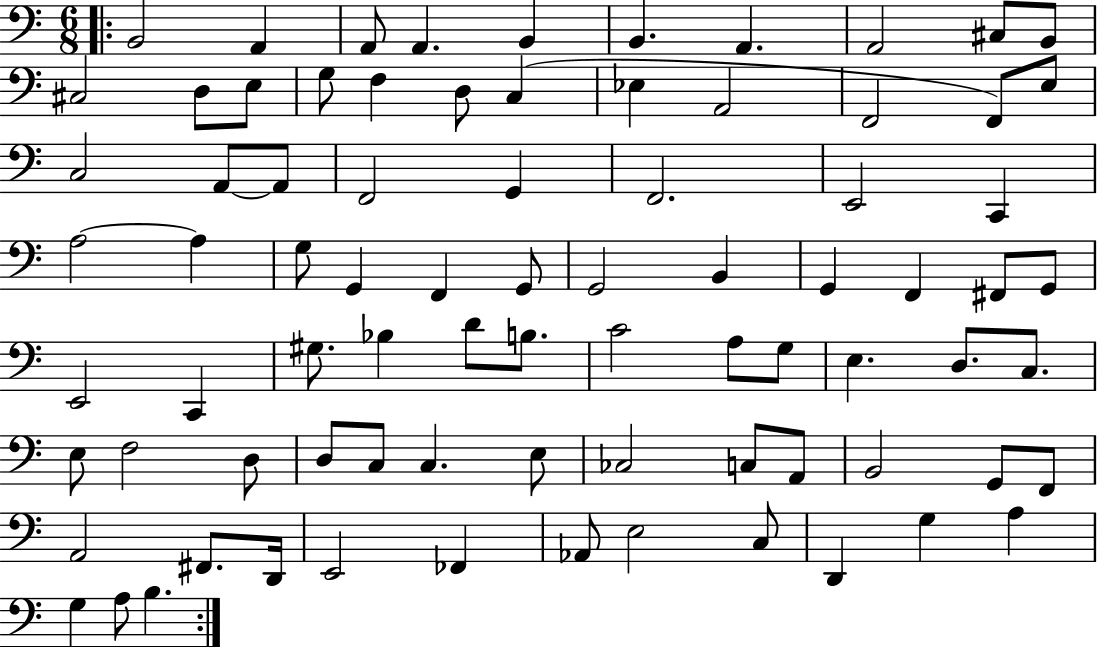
B2/h A2/q A2/e A2/q. B2/q B2/q. A2/q. A2/h C#3/e B2/e C#3/h D3/e E3/e G3/e F3/q D3/e C3/q Eb3/q A2/h F2/h F2/e E3/e C3/h A2/e A2/e F2/h G2/q F2/h. E2/h C2/q A3/h A3/q G3/e G2/q F2/q G2/e G2/h B2/q G2/q F2/q F#2/e G2/e E2/h C2/q G#3/e. Bb3/q D4/e B3/e. C4/h A3/e G3/e E3/q. D3/e. C3/e. E3/e F3/h D3/e D3/e C3/e C3/q. E3/e Cb3/h C3/e A2/e B2/h G2/e F2/e A2/h F#2/e. D2/s E2/h Fb2/q Ab2/e E3/h C3/e D2/q G3/q A3/q G3/q A3/e B3/q.